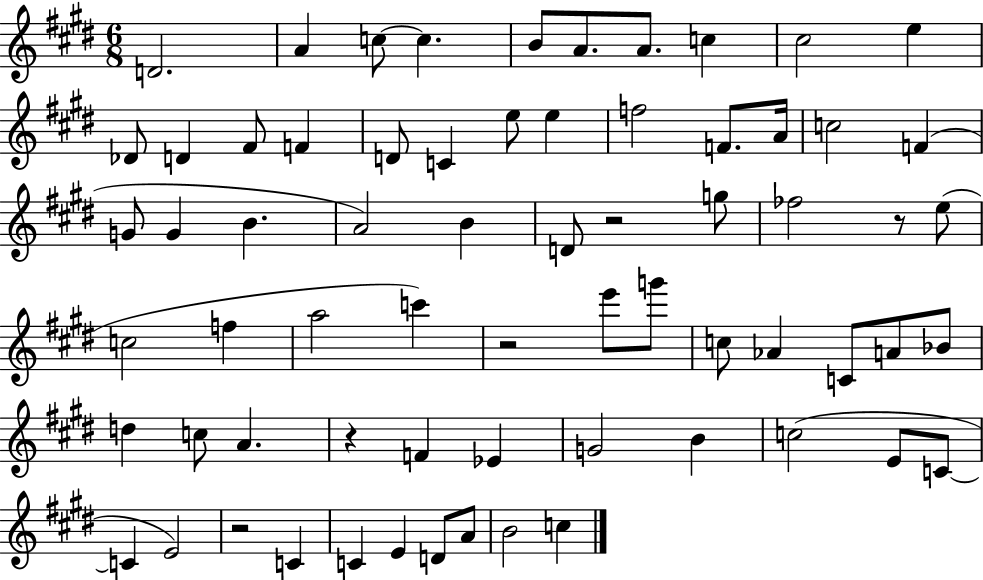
X:1
T:
M:6/8
L:1/8
K:E
=D6 | A2 =c- =c3 | B A3/2 A3/2 =c2 | c4 e2 |
_D =D2 F =F2 | =D =C2 e e2 | =f4 =F3/2 A/2 | =c4 (=F2 |
=G =G2 B3 | A4) B2 | =D z4 =g | _f4 z (e |
=c4 =f2 | a4 =c'2) | z4 e' =g' | =c _A2 =C =A _B |
=d2 =c A3 | z2 =F2 _E2 | =G4 B2 | (=c4 E =C- |
=C2 E4) | z4 =C2 | =C2 E2 =D A | B4 =c2 |]